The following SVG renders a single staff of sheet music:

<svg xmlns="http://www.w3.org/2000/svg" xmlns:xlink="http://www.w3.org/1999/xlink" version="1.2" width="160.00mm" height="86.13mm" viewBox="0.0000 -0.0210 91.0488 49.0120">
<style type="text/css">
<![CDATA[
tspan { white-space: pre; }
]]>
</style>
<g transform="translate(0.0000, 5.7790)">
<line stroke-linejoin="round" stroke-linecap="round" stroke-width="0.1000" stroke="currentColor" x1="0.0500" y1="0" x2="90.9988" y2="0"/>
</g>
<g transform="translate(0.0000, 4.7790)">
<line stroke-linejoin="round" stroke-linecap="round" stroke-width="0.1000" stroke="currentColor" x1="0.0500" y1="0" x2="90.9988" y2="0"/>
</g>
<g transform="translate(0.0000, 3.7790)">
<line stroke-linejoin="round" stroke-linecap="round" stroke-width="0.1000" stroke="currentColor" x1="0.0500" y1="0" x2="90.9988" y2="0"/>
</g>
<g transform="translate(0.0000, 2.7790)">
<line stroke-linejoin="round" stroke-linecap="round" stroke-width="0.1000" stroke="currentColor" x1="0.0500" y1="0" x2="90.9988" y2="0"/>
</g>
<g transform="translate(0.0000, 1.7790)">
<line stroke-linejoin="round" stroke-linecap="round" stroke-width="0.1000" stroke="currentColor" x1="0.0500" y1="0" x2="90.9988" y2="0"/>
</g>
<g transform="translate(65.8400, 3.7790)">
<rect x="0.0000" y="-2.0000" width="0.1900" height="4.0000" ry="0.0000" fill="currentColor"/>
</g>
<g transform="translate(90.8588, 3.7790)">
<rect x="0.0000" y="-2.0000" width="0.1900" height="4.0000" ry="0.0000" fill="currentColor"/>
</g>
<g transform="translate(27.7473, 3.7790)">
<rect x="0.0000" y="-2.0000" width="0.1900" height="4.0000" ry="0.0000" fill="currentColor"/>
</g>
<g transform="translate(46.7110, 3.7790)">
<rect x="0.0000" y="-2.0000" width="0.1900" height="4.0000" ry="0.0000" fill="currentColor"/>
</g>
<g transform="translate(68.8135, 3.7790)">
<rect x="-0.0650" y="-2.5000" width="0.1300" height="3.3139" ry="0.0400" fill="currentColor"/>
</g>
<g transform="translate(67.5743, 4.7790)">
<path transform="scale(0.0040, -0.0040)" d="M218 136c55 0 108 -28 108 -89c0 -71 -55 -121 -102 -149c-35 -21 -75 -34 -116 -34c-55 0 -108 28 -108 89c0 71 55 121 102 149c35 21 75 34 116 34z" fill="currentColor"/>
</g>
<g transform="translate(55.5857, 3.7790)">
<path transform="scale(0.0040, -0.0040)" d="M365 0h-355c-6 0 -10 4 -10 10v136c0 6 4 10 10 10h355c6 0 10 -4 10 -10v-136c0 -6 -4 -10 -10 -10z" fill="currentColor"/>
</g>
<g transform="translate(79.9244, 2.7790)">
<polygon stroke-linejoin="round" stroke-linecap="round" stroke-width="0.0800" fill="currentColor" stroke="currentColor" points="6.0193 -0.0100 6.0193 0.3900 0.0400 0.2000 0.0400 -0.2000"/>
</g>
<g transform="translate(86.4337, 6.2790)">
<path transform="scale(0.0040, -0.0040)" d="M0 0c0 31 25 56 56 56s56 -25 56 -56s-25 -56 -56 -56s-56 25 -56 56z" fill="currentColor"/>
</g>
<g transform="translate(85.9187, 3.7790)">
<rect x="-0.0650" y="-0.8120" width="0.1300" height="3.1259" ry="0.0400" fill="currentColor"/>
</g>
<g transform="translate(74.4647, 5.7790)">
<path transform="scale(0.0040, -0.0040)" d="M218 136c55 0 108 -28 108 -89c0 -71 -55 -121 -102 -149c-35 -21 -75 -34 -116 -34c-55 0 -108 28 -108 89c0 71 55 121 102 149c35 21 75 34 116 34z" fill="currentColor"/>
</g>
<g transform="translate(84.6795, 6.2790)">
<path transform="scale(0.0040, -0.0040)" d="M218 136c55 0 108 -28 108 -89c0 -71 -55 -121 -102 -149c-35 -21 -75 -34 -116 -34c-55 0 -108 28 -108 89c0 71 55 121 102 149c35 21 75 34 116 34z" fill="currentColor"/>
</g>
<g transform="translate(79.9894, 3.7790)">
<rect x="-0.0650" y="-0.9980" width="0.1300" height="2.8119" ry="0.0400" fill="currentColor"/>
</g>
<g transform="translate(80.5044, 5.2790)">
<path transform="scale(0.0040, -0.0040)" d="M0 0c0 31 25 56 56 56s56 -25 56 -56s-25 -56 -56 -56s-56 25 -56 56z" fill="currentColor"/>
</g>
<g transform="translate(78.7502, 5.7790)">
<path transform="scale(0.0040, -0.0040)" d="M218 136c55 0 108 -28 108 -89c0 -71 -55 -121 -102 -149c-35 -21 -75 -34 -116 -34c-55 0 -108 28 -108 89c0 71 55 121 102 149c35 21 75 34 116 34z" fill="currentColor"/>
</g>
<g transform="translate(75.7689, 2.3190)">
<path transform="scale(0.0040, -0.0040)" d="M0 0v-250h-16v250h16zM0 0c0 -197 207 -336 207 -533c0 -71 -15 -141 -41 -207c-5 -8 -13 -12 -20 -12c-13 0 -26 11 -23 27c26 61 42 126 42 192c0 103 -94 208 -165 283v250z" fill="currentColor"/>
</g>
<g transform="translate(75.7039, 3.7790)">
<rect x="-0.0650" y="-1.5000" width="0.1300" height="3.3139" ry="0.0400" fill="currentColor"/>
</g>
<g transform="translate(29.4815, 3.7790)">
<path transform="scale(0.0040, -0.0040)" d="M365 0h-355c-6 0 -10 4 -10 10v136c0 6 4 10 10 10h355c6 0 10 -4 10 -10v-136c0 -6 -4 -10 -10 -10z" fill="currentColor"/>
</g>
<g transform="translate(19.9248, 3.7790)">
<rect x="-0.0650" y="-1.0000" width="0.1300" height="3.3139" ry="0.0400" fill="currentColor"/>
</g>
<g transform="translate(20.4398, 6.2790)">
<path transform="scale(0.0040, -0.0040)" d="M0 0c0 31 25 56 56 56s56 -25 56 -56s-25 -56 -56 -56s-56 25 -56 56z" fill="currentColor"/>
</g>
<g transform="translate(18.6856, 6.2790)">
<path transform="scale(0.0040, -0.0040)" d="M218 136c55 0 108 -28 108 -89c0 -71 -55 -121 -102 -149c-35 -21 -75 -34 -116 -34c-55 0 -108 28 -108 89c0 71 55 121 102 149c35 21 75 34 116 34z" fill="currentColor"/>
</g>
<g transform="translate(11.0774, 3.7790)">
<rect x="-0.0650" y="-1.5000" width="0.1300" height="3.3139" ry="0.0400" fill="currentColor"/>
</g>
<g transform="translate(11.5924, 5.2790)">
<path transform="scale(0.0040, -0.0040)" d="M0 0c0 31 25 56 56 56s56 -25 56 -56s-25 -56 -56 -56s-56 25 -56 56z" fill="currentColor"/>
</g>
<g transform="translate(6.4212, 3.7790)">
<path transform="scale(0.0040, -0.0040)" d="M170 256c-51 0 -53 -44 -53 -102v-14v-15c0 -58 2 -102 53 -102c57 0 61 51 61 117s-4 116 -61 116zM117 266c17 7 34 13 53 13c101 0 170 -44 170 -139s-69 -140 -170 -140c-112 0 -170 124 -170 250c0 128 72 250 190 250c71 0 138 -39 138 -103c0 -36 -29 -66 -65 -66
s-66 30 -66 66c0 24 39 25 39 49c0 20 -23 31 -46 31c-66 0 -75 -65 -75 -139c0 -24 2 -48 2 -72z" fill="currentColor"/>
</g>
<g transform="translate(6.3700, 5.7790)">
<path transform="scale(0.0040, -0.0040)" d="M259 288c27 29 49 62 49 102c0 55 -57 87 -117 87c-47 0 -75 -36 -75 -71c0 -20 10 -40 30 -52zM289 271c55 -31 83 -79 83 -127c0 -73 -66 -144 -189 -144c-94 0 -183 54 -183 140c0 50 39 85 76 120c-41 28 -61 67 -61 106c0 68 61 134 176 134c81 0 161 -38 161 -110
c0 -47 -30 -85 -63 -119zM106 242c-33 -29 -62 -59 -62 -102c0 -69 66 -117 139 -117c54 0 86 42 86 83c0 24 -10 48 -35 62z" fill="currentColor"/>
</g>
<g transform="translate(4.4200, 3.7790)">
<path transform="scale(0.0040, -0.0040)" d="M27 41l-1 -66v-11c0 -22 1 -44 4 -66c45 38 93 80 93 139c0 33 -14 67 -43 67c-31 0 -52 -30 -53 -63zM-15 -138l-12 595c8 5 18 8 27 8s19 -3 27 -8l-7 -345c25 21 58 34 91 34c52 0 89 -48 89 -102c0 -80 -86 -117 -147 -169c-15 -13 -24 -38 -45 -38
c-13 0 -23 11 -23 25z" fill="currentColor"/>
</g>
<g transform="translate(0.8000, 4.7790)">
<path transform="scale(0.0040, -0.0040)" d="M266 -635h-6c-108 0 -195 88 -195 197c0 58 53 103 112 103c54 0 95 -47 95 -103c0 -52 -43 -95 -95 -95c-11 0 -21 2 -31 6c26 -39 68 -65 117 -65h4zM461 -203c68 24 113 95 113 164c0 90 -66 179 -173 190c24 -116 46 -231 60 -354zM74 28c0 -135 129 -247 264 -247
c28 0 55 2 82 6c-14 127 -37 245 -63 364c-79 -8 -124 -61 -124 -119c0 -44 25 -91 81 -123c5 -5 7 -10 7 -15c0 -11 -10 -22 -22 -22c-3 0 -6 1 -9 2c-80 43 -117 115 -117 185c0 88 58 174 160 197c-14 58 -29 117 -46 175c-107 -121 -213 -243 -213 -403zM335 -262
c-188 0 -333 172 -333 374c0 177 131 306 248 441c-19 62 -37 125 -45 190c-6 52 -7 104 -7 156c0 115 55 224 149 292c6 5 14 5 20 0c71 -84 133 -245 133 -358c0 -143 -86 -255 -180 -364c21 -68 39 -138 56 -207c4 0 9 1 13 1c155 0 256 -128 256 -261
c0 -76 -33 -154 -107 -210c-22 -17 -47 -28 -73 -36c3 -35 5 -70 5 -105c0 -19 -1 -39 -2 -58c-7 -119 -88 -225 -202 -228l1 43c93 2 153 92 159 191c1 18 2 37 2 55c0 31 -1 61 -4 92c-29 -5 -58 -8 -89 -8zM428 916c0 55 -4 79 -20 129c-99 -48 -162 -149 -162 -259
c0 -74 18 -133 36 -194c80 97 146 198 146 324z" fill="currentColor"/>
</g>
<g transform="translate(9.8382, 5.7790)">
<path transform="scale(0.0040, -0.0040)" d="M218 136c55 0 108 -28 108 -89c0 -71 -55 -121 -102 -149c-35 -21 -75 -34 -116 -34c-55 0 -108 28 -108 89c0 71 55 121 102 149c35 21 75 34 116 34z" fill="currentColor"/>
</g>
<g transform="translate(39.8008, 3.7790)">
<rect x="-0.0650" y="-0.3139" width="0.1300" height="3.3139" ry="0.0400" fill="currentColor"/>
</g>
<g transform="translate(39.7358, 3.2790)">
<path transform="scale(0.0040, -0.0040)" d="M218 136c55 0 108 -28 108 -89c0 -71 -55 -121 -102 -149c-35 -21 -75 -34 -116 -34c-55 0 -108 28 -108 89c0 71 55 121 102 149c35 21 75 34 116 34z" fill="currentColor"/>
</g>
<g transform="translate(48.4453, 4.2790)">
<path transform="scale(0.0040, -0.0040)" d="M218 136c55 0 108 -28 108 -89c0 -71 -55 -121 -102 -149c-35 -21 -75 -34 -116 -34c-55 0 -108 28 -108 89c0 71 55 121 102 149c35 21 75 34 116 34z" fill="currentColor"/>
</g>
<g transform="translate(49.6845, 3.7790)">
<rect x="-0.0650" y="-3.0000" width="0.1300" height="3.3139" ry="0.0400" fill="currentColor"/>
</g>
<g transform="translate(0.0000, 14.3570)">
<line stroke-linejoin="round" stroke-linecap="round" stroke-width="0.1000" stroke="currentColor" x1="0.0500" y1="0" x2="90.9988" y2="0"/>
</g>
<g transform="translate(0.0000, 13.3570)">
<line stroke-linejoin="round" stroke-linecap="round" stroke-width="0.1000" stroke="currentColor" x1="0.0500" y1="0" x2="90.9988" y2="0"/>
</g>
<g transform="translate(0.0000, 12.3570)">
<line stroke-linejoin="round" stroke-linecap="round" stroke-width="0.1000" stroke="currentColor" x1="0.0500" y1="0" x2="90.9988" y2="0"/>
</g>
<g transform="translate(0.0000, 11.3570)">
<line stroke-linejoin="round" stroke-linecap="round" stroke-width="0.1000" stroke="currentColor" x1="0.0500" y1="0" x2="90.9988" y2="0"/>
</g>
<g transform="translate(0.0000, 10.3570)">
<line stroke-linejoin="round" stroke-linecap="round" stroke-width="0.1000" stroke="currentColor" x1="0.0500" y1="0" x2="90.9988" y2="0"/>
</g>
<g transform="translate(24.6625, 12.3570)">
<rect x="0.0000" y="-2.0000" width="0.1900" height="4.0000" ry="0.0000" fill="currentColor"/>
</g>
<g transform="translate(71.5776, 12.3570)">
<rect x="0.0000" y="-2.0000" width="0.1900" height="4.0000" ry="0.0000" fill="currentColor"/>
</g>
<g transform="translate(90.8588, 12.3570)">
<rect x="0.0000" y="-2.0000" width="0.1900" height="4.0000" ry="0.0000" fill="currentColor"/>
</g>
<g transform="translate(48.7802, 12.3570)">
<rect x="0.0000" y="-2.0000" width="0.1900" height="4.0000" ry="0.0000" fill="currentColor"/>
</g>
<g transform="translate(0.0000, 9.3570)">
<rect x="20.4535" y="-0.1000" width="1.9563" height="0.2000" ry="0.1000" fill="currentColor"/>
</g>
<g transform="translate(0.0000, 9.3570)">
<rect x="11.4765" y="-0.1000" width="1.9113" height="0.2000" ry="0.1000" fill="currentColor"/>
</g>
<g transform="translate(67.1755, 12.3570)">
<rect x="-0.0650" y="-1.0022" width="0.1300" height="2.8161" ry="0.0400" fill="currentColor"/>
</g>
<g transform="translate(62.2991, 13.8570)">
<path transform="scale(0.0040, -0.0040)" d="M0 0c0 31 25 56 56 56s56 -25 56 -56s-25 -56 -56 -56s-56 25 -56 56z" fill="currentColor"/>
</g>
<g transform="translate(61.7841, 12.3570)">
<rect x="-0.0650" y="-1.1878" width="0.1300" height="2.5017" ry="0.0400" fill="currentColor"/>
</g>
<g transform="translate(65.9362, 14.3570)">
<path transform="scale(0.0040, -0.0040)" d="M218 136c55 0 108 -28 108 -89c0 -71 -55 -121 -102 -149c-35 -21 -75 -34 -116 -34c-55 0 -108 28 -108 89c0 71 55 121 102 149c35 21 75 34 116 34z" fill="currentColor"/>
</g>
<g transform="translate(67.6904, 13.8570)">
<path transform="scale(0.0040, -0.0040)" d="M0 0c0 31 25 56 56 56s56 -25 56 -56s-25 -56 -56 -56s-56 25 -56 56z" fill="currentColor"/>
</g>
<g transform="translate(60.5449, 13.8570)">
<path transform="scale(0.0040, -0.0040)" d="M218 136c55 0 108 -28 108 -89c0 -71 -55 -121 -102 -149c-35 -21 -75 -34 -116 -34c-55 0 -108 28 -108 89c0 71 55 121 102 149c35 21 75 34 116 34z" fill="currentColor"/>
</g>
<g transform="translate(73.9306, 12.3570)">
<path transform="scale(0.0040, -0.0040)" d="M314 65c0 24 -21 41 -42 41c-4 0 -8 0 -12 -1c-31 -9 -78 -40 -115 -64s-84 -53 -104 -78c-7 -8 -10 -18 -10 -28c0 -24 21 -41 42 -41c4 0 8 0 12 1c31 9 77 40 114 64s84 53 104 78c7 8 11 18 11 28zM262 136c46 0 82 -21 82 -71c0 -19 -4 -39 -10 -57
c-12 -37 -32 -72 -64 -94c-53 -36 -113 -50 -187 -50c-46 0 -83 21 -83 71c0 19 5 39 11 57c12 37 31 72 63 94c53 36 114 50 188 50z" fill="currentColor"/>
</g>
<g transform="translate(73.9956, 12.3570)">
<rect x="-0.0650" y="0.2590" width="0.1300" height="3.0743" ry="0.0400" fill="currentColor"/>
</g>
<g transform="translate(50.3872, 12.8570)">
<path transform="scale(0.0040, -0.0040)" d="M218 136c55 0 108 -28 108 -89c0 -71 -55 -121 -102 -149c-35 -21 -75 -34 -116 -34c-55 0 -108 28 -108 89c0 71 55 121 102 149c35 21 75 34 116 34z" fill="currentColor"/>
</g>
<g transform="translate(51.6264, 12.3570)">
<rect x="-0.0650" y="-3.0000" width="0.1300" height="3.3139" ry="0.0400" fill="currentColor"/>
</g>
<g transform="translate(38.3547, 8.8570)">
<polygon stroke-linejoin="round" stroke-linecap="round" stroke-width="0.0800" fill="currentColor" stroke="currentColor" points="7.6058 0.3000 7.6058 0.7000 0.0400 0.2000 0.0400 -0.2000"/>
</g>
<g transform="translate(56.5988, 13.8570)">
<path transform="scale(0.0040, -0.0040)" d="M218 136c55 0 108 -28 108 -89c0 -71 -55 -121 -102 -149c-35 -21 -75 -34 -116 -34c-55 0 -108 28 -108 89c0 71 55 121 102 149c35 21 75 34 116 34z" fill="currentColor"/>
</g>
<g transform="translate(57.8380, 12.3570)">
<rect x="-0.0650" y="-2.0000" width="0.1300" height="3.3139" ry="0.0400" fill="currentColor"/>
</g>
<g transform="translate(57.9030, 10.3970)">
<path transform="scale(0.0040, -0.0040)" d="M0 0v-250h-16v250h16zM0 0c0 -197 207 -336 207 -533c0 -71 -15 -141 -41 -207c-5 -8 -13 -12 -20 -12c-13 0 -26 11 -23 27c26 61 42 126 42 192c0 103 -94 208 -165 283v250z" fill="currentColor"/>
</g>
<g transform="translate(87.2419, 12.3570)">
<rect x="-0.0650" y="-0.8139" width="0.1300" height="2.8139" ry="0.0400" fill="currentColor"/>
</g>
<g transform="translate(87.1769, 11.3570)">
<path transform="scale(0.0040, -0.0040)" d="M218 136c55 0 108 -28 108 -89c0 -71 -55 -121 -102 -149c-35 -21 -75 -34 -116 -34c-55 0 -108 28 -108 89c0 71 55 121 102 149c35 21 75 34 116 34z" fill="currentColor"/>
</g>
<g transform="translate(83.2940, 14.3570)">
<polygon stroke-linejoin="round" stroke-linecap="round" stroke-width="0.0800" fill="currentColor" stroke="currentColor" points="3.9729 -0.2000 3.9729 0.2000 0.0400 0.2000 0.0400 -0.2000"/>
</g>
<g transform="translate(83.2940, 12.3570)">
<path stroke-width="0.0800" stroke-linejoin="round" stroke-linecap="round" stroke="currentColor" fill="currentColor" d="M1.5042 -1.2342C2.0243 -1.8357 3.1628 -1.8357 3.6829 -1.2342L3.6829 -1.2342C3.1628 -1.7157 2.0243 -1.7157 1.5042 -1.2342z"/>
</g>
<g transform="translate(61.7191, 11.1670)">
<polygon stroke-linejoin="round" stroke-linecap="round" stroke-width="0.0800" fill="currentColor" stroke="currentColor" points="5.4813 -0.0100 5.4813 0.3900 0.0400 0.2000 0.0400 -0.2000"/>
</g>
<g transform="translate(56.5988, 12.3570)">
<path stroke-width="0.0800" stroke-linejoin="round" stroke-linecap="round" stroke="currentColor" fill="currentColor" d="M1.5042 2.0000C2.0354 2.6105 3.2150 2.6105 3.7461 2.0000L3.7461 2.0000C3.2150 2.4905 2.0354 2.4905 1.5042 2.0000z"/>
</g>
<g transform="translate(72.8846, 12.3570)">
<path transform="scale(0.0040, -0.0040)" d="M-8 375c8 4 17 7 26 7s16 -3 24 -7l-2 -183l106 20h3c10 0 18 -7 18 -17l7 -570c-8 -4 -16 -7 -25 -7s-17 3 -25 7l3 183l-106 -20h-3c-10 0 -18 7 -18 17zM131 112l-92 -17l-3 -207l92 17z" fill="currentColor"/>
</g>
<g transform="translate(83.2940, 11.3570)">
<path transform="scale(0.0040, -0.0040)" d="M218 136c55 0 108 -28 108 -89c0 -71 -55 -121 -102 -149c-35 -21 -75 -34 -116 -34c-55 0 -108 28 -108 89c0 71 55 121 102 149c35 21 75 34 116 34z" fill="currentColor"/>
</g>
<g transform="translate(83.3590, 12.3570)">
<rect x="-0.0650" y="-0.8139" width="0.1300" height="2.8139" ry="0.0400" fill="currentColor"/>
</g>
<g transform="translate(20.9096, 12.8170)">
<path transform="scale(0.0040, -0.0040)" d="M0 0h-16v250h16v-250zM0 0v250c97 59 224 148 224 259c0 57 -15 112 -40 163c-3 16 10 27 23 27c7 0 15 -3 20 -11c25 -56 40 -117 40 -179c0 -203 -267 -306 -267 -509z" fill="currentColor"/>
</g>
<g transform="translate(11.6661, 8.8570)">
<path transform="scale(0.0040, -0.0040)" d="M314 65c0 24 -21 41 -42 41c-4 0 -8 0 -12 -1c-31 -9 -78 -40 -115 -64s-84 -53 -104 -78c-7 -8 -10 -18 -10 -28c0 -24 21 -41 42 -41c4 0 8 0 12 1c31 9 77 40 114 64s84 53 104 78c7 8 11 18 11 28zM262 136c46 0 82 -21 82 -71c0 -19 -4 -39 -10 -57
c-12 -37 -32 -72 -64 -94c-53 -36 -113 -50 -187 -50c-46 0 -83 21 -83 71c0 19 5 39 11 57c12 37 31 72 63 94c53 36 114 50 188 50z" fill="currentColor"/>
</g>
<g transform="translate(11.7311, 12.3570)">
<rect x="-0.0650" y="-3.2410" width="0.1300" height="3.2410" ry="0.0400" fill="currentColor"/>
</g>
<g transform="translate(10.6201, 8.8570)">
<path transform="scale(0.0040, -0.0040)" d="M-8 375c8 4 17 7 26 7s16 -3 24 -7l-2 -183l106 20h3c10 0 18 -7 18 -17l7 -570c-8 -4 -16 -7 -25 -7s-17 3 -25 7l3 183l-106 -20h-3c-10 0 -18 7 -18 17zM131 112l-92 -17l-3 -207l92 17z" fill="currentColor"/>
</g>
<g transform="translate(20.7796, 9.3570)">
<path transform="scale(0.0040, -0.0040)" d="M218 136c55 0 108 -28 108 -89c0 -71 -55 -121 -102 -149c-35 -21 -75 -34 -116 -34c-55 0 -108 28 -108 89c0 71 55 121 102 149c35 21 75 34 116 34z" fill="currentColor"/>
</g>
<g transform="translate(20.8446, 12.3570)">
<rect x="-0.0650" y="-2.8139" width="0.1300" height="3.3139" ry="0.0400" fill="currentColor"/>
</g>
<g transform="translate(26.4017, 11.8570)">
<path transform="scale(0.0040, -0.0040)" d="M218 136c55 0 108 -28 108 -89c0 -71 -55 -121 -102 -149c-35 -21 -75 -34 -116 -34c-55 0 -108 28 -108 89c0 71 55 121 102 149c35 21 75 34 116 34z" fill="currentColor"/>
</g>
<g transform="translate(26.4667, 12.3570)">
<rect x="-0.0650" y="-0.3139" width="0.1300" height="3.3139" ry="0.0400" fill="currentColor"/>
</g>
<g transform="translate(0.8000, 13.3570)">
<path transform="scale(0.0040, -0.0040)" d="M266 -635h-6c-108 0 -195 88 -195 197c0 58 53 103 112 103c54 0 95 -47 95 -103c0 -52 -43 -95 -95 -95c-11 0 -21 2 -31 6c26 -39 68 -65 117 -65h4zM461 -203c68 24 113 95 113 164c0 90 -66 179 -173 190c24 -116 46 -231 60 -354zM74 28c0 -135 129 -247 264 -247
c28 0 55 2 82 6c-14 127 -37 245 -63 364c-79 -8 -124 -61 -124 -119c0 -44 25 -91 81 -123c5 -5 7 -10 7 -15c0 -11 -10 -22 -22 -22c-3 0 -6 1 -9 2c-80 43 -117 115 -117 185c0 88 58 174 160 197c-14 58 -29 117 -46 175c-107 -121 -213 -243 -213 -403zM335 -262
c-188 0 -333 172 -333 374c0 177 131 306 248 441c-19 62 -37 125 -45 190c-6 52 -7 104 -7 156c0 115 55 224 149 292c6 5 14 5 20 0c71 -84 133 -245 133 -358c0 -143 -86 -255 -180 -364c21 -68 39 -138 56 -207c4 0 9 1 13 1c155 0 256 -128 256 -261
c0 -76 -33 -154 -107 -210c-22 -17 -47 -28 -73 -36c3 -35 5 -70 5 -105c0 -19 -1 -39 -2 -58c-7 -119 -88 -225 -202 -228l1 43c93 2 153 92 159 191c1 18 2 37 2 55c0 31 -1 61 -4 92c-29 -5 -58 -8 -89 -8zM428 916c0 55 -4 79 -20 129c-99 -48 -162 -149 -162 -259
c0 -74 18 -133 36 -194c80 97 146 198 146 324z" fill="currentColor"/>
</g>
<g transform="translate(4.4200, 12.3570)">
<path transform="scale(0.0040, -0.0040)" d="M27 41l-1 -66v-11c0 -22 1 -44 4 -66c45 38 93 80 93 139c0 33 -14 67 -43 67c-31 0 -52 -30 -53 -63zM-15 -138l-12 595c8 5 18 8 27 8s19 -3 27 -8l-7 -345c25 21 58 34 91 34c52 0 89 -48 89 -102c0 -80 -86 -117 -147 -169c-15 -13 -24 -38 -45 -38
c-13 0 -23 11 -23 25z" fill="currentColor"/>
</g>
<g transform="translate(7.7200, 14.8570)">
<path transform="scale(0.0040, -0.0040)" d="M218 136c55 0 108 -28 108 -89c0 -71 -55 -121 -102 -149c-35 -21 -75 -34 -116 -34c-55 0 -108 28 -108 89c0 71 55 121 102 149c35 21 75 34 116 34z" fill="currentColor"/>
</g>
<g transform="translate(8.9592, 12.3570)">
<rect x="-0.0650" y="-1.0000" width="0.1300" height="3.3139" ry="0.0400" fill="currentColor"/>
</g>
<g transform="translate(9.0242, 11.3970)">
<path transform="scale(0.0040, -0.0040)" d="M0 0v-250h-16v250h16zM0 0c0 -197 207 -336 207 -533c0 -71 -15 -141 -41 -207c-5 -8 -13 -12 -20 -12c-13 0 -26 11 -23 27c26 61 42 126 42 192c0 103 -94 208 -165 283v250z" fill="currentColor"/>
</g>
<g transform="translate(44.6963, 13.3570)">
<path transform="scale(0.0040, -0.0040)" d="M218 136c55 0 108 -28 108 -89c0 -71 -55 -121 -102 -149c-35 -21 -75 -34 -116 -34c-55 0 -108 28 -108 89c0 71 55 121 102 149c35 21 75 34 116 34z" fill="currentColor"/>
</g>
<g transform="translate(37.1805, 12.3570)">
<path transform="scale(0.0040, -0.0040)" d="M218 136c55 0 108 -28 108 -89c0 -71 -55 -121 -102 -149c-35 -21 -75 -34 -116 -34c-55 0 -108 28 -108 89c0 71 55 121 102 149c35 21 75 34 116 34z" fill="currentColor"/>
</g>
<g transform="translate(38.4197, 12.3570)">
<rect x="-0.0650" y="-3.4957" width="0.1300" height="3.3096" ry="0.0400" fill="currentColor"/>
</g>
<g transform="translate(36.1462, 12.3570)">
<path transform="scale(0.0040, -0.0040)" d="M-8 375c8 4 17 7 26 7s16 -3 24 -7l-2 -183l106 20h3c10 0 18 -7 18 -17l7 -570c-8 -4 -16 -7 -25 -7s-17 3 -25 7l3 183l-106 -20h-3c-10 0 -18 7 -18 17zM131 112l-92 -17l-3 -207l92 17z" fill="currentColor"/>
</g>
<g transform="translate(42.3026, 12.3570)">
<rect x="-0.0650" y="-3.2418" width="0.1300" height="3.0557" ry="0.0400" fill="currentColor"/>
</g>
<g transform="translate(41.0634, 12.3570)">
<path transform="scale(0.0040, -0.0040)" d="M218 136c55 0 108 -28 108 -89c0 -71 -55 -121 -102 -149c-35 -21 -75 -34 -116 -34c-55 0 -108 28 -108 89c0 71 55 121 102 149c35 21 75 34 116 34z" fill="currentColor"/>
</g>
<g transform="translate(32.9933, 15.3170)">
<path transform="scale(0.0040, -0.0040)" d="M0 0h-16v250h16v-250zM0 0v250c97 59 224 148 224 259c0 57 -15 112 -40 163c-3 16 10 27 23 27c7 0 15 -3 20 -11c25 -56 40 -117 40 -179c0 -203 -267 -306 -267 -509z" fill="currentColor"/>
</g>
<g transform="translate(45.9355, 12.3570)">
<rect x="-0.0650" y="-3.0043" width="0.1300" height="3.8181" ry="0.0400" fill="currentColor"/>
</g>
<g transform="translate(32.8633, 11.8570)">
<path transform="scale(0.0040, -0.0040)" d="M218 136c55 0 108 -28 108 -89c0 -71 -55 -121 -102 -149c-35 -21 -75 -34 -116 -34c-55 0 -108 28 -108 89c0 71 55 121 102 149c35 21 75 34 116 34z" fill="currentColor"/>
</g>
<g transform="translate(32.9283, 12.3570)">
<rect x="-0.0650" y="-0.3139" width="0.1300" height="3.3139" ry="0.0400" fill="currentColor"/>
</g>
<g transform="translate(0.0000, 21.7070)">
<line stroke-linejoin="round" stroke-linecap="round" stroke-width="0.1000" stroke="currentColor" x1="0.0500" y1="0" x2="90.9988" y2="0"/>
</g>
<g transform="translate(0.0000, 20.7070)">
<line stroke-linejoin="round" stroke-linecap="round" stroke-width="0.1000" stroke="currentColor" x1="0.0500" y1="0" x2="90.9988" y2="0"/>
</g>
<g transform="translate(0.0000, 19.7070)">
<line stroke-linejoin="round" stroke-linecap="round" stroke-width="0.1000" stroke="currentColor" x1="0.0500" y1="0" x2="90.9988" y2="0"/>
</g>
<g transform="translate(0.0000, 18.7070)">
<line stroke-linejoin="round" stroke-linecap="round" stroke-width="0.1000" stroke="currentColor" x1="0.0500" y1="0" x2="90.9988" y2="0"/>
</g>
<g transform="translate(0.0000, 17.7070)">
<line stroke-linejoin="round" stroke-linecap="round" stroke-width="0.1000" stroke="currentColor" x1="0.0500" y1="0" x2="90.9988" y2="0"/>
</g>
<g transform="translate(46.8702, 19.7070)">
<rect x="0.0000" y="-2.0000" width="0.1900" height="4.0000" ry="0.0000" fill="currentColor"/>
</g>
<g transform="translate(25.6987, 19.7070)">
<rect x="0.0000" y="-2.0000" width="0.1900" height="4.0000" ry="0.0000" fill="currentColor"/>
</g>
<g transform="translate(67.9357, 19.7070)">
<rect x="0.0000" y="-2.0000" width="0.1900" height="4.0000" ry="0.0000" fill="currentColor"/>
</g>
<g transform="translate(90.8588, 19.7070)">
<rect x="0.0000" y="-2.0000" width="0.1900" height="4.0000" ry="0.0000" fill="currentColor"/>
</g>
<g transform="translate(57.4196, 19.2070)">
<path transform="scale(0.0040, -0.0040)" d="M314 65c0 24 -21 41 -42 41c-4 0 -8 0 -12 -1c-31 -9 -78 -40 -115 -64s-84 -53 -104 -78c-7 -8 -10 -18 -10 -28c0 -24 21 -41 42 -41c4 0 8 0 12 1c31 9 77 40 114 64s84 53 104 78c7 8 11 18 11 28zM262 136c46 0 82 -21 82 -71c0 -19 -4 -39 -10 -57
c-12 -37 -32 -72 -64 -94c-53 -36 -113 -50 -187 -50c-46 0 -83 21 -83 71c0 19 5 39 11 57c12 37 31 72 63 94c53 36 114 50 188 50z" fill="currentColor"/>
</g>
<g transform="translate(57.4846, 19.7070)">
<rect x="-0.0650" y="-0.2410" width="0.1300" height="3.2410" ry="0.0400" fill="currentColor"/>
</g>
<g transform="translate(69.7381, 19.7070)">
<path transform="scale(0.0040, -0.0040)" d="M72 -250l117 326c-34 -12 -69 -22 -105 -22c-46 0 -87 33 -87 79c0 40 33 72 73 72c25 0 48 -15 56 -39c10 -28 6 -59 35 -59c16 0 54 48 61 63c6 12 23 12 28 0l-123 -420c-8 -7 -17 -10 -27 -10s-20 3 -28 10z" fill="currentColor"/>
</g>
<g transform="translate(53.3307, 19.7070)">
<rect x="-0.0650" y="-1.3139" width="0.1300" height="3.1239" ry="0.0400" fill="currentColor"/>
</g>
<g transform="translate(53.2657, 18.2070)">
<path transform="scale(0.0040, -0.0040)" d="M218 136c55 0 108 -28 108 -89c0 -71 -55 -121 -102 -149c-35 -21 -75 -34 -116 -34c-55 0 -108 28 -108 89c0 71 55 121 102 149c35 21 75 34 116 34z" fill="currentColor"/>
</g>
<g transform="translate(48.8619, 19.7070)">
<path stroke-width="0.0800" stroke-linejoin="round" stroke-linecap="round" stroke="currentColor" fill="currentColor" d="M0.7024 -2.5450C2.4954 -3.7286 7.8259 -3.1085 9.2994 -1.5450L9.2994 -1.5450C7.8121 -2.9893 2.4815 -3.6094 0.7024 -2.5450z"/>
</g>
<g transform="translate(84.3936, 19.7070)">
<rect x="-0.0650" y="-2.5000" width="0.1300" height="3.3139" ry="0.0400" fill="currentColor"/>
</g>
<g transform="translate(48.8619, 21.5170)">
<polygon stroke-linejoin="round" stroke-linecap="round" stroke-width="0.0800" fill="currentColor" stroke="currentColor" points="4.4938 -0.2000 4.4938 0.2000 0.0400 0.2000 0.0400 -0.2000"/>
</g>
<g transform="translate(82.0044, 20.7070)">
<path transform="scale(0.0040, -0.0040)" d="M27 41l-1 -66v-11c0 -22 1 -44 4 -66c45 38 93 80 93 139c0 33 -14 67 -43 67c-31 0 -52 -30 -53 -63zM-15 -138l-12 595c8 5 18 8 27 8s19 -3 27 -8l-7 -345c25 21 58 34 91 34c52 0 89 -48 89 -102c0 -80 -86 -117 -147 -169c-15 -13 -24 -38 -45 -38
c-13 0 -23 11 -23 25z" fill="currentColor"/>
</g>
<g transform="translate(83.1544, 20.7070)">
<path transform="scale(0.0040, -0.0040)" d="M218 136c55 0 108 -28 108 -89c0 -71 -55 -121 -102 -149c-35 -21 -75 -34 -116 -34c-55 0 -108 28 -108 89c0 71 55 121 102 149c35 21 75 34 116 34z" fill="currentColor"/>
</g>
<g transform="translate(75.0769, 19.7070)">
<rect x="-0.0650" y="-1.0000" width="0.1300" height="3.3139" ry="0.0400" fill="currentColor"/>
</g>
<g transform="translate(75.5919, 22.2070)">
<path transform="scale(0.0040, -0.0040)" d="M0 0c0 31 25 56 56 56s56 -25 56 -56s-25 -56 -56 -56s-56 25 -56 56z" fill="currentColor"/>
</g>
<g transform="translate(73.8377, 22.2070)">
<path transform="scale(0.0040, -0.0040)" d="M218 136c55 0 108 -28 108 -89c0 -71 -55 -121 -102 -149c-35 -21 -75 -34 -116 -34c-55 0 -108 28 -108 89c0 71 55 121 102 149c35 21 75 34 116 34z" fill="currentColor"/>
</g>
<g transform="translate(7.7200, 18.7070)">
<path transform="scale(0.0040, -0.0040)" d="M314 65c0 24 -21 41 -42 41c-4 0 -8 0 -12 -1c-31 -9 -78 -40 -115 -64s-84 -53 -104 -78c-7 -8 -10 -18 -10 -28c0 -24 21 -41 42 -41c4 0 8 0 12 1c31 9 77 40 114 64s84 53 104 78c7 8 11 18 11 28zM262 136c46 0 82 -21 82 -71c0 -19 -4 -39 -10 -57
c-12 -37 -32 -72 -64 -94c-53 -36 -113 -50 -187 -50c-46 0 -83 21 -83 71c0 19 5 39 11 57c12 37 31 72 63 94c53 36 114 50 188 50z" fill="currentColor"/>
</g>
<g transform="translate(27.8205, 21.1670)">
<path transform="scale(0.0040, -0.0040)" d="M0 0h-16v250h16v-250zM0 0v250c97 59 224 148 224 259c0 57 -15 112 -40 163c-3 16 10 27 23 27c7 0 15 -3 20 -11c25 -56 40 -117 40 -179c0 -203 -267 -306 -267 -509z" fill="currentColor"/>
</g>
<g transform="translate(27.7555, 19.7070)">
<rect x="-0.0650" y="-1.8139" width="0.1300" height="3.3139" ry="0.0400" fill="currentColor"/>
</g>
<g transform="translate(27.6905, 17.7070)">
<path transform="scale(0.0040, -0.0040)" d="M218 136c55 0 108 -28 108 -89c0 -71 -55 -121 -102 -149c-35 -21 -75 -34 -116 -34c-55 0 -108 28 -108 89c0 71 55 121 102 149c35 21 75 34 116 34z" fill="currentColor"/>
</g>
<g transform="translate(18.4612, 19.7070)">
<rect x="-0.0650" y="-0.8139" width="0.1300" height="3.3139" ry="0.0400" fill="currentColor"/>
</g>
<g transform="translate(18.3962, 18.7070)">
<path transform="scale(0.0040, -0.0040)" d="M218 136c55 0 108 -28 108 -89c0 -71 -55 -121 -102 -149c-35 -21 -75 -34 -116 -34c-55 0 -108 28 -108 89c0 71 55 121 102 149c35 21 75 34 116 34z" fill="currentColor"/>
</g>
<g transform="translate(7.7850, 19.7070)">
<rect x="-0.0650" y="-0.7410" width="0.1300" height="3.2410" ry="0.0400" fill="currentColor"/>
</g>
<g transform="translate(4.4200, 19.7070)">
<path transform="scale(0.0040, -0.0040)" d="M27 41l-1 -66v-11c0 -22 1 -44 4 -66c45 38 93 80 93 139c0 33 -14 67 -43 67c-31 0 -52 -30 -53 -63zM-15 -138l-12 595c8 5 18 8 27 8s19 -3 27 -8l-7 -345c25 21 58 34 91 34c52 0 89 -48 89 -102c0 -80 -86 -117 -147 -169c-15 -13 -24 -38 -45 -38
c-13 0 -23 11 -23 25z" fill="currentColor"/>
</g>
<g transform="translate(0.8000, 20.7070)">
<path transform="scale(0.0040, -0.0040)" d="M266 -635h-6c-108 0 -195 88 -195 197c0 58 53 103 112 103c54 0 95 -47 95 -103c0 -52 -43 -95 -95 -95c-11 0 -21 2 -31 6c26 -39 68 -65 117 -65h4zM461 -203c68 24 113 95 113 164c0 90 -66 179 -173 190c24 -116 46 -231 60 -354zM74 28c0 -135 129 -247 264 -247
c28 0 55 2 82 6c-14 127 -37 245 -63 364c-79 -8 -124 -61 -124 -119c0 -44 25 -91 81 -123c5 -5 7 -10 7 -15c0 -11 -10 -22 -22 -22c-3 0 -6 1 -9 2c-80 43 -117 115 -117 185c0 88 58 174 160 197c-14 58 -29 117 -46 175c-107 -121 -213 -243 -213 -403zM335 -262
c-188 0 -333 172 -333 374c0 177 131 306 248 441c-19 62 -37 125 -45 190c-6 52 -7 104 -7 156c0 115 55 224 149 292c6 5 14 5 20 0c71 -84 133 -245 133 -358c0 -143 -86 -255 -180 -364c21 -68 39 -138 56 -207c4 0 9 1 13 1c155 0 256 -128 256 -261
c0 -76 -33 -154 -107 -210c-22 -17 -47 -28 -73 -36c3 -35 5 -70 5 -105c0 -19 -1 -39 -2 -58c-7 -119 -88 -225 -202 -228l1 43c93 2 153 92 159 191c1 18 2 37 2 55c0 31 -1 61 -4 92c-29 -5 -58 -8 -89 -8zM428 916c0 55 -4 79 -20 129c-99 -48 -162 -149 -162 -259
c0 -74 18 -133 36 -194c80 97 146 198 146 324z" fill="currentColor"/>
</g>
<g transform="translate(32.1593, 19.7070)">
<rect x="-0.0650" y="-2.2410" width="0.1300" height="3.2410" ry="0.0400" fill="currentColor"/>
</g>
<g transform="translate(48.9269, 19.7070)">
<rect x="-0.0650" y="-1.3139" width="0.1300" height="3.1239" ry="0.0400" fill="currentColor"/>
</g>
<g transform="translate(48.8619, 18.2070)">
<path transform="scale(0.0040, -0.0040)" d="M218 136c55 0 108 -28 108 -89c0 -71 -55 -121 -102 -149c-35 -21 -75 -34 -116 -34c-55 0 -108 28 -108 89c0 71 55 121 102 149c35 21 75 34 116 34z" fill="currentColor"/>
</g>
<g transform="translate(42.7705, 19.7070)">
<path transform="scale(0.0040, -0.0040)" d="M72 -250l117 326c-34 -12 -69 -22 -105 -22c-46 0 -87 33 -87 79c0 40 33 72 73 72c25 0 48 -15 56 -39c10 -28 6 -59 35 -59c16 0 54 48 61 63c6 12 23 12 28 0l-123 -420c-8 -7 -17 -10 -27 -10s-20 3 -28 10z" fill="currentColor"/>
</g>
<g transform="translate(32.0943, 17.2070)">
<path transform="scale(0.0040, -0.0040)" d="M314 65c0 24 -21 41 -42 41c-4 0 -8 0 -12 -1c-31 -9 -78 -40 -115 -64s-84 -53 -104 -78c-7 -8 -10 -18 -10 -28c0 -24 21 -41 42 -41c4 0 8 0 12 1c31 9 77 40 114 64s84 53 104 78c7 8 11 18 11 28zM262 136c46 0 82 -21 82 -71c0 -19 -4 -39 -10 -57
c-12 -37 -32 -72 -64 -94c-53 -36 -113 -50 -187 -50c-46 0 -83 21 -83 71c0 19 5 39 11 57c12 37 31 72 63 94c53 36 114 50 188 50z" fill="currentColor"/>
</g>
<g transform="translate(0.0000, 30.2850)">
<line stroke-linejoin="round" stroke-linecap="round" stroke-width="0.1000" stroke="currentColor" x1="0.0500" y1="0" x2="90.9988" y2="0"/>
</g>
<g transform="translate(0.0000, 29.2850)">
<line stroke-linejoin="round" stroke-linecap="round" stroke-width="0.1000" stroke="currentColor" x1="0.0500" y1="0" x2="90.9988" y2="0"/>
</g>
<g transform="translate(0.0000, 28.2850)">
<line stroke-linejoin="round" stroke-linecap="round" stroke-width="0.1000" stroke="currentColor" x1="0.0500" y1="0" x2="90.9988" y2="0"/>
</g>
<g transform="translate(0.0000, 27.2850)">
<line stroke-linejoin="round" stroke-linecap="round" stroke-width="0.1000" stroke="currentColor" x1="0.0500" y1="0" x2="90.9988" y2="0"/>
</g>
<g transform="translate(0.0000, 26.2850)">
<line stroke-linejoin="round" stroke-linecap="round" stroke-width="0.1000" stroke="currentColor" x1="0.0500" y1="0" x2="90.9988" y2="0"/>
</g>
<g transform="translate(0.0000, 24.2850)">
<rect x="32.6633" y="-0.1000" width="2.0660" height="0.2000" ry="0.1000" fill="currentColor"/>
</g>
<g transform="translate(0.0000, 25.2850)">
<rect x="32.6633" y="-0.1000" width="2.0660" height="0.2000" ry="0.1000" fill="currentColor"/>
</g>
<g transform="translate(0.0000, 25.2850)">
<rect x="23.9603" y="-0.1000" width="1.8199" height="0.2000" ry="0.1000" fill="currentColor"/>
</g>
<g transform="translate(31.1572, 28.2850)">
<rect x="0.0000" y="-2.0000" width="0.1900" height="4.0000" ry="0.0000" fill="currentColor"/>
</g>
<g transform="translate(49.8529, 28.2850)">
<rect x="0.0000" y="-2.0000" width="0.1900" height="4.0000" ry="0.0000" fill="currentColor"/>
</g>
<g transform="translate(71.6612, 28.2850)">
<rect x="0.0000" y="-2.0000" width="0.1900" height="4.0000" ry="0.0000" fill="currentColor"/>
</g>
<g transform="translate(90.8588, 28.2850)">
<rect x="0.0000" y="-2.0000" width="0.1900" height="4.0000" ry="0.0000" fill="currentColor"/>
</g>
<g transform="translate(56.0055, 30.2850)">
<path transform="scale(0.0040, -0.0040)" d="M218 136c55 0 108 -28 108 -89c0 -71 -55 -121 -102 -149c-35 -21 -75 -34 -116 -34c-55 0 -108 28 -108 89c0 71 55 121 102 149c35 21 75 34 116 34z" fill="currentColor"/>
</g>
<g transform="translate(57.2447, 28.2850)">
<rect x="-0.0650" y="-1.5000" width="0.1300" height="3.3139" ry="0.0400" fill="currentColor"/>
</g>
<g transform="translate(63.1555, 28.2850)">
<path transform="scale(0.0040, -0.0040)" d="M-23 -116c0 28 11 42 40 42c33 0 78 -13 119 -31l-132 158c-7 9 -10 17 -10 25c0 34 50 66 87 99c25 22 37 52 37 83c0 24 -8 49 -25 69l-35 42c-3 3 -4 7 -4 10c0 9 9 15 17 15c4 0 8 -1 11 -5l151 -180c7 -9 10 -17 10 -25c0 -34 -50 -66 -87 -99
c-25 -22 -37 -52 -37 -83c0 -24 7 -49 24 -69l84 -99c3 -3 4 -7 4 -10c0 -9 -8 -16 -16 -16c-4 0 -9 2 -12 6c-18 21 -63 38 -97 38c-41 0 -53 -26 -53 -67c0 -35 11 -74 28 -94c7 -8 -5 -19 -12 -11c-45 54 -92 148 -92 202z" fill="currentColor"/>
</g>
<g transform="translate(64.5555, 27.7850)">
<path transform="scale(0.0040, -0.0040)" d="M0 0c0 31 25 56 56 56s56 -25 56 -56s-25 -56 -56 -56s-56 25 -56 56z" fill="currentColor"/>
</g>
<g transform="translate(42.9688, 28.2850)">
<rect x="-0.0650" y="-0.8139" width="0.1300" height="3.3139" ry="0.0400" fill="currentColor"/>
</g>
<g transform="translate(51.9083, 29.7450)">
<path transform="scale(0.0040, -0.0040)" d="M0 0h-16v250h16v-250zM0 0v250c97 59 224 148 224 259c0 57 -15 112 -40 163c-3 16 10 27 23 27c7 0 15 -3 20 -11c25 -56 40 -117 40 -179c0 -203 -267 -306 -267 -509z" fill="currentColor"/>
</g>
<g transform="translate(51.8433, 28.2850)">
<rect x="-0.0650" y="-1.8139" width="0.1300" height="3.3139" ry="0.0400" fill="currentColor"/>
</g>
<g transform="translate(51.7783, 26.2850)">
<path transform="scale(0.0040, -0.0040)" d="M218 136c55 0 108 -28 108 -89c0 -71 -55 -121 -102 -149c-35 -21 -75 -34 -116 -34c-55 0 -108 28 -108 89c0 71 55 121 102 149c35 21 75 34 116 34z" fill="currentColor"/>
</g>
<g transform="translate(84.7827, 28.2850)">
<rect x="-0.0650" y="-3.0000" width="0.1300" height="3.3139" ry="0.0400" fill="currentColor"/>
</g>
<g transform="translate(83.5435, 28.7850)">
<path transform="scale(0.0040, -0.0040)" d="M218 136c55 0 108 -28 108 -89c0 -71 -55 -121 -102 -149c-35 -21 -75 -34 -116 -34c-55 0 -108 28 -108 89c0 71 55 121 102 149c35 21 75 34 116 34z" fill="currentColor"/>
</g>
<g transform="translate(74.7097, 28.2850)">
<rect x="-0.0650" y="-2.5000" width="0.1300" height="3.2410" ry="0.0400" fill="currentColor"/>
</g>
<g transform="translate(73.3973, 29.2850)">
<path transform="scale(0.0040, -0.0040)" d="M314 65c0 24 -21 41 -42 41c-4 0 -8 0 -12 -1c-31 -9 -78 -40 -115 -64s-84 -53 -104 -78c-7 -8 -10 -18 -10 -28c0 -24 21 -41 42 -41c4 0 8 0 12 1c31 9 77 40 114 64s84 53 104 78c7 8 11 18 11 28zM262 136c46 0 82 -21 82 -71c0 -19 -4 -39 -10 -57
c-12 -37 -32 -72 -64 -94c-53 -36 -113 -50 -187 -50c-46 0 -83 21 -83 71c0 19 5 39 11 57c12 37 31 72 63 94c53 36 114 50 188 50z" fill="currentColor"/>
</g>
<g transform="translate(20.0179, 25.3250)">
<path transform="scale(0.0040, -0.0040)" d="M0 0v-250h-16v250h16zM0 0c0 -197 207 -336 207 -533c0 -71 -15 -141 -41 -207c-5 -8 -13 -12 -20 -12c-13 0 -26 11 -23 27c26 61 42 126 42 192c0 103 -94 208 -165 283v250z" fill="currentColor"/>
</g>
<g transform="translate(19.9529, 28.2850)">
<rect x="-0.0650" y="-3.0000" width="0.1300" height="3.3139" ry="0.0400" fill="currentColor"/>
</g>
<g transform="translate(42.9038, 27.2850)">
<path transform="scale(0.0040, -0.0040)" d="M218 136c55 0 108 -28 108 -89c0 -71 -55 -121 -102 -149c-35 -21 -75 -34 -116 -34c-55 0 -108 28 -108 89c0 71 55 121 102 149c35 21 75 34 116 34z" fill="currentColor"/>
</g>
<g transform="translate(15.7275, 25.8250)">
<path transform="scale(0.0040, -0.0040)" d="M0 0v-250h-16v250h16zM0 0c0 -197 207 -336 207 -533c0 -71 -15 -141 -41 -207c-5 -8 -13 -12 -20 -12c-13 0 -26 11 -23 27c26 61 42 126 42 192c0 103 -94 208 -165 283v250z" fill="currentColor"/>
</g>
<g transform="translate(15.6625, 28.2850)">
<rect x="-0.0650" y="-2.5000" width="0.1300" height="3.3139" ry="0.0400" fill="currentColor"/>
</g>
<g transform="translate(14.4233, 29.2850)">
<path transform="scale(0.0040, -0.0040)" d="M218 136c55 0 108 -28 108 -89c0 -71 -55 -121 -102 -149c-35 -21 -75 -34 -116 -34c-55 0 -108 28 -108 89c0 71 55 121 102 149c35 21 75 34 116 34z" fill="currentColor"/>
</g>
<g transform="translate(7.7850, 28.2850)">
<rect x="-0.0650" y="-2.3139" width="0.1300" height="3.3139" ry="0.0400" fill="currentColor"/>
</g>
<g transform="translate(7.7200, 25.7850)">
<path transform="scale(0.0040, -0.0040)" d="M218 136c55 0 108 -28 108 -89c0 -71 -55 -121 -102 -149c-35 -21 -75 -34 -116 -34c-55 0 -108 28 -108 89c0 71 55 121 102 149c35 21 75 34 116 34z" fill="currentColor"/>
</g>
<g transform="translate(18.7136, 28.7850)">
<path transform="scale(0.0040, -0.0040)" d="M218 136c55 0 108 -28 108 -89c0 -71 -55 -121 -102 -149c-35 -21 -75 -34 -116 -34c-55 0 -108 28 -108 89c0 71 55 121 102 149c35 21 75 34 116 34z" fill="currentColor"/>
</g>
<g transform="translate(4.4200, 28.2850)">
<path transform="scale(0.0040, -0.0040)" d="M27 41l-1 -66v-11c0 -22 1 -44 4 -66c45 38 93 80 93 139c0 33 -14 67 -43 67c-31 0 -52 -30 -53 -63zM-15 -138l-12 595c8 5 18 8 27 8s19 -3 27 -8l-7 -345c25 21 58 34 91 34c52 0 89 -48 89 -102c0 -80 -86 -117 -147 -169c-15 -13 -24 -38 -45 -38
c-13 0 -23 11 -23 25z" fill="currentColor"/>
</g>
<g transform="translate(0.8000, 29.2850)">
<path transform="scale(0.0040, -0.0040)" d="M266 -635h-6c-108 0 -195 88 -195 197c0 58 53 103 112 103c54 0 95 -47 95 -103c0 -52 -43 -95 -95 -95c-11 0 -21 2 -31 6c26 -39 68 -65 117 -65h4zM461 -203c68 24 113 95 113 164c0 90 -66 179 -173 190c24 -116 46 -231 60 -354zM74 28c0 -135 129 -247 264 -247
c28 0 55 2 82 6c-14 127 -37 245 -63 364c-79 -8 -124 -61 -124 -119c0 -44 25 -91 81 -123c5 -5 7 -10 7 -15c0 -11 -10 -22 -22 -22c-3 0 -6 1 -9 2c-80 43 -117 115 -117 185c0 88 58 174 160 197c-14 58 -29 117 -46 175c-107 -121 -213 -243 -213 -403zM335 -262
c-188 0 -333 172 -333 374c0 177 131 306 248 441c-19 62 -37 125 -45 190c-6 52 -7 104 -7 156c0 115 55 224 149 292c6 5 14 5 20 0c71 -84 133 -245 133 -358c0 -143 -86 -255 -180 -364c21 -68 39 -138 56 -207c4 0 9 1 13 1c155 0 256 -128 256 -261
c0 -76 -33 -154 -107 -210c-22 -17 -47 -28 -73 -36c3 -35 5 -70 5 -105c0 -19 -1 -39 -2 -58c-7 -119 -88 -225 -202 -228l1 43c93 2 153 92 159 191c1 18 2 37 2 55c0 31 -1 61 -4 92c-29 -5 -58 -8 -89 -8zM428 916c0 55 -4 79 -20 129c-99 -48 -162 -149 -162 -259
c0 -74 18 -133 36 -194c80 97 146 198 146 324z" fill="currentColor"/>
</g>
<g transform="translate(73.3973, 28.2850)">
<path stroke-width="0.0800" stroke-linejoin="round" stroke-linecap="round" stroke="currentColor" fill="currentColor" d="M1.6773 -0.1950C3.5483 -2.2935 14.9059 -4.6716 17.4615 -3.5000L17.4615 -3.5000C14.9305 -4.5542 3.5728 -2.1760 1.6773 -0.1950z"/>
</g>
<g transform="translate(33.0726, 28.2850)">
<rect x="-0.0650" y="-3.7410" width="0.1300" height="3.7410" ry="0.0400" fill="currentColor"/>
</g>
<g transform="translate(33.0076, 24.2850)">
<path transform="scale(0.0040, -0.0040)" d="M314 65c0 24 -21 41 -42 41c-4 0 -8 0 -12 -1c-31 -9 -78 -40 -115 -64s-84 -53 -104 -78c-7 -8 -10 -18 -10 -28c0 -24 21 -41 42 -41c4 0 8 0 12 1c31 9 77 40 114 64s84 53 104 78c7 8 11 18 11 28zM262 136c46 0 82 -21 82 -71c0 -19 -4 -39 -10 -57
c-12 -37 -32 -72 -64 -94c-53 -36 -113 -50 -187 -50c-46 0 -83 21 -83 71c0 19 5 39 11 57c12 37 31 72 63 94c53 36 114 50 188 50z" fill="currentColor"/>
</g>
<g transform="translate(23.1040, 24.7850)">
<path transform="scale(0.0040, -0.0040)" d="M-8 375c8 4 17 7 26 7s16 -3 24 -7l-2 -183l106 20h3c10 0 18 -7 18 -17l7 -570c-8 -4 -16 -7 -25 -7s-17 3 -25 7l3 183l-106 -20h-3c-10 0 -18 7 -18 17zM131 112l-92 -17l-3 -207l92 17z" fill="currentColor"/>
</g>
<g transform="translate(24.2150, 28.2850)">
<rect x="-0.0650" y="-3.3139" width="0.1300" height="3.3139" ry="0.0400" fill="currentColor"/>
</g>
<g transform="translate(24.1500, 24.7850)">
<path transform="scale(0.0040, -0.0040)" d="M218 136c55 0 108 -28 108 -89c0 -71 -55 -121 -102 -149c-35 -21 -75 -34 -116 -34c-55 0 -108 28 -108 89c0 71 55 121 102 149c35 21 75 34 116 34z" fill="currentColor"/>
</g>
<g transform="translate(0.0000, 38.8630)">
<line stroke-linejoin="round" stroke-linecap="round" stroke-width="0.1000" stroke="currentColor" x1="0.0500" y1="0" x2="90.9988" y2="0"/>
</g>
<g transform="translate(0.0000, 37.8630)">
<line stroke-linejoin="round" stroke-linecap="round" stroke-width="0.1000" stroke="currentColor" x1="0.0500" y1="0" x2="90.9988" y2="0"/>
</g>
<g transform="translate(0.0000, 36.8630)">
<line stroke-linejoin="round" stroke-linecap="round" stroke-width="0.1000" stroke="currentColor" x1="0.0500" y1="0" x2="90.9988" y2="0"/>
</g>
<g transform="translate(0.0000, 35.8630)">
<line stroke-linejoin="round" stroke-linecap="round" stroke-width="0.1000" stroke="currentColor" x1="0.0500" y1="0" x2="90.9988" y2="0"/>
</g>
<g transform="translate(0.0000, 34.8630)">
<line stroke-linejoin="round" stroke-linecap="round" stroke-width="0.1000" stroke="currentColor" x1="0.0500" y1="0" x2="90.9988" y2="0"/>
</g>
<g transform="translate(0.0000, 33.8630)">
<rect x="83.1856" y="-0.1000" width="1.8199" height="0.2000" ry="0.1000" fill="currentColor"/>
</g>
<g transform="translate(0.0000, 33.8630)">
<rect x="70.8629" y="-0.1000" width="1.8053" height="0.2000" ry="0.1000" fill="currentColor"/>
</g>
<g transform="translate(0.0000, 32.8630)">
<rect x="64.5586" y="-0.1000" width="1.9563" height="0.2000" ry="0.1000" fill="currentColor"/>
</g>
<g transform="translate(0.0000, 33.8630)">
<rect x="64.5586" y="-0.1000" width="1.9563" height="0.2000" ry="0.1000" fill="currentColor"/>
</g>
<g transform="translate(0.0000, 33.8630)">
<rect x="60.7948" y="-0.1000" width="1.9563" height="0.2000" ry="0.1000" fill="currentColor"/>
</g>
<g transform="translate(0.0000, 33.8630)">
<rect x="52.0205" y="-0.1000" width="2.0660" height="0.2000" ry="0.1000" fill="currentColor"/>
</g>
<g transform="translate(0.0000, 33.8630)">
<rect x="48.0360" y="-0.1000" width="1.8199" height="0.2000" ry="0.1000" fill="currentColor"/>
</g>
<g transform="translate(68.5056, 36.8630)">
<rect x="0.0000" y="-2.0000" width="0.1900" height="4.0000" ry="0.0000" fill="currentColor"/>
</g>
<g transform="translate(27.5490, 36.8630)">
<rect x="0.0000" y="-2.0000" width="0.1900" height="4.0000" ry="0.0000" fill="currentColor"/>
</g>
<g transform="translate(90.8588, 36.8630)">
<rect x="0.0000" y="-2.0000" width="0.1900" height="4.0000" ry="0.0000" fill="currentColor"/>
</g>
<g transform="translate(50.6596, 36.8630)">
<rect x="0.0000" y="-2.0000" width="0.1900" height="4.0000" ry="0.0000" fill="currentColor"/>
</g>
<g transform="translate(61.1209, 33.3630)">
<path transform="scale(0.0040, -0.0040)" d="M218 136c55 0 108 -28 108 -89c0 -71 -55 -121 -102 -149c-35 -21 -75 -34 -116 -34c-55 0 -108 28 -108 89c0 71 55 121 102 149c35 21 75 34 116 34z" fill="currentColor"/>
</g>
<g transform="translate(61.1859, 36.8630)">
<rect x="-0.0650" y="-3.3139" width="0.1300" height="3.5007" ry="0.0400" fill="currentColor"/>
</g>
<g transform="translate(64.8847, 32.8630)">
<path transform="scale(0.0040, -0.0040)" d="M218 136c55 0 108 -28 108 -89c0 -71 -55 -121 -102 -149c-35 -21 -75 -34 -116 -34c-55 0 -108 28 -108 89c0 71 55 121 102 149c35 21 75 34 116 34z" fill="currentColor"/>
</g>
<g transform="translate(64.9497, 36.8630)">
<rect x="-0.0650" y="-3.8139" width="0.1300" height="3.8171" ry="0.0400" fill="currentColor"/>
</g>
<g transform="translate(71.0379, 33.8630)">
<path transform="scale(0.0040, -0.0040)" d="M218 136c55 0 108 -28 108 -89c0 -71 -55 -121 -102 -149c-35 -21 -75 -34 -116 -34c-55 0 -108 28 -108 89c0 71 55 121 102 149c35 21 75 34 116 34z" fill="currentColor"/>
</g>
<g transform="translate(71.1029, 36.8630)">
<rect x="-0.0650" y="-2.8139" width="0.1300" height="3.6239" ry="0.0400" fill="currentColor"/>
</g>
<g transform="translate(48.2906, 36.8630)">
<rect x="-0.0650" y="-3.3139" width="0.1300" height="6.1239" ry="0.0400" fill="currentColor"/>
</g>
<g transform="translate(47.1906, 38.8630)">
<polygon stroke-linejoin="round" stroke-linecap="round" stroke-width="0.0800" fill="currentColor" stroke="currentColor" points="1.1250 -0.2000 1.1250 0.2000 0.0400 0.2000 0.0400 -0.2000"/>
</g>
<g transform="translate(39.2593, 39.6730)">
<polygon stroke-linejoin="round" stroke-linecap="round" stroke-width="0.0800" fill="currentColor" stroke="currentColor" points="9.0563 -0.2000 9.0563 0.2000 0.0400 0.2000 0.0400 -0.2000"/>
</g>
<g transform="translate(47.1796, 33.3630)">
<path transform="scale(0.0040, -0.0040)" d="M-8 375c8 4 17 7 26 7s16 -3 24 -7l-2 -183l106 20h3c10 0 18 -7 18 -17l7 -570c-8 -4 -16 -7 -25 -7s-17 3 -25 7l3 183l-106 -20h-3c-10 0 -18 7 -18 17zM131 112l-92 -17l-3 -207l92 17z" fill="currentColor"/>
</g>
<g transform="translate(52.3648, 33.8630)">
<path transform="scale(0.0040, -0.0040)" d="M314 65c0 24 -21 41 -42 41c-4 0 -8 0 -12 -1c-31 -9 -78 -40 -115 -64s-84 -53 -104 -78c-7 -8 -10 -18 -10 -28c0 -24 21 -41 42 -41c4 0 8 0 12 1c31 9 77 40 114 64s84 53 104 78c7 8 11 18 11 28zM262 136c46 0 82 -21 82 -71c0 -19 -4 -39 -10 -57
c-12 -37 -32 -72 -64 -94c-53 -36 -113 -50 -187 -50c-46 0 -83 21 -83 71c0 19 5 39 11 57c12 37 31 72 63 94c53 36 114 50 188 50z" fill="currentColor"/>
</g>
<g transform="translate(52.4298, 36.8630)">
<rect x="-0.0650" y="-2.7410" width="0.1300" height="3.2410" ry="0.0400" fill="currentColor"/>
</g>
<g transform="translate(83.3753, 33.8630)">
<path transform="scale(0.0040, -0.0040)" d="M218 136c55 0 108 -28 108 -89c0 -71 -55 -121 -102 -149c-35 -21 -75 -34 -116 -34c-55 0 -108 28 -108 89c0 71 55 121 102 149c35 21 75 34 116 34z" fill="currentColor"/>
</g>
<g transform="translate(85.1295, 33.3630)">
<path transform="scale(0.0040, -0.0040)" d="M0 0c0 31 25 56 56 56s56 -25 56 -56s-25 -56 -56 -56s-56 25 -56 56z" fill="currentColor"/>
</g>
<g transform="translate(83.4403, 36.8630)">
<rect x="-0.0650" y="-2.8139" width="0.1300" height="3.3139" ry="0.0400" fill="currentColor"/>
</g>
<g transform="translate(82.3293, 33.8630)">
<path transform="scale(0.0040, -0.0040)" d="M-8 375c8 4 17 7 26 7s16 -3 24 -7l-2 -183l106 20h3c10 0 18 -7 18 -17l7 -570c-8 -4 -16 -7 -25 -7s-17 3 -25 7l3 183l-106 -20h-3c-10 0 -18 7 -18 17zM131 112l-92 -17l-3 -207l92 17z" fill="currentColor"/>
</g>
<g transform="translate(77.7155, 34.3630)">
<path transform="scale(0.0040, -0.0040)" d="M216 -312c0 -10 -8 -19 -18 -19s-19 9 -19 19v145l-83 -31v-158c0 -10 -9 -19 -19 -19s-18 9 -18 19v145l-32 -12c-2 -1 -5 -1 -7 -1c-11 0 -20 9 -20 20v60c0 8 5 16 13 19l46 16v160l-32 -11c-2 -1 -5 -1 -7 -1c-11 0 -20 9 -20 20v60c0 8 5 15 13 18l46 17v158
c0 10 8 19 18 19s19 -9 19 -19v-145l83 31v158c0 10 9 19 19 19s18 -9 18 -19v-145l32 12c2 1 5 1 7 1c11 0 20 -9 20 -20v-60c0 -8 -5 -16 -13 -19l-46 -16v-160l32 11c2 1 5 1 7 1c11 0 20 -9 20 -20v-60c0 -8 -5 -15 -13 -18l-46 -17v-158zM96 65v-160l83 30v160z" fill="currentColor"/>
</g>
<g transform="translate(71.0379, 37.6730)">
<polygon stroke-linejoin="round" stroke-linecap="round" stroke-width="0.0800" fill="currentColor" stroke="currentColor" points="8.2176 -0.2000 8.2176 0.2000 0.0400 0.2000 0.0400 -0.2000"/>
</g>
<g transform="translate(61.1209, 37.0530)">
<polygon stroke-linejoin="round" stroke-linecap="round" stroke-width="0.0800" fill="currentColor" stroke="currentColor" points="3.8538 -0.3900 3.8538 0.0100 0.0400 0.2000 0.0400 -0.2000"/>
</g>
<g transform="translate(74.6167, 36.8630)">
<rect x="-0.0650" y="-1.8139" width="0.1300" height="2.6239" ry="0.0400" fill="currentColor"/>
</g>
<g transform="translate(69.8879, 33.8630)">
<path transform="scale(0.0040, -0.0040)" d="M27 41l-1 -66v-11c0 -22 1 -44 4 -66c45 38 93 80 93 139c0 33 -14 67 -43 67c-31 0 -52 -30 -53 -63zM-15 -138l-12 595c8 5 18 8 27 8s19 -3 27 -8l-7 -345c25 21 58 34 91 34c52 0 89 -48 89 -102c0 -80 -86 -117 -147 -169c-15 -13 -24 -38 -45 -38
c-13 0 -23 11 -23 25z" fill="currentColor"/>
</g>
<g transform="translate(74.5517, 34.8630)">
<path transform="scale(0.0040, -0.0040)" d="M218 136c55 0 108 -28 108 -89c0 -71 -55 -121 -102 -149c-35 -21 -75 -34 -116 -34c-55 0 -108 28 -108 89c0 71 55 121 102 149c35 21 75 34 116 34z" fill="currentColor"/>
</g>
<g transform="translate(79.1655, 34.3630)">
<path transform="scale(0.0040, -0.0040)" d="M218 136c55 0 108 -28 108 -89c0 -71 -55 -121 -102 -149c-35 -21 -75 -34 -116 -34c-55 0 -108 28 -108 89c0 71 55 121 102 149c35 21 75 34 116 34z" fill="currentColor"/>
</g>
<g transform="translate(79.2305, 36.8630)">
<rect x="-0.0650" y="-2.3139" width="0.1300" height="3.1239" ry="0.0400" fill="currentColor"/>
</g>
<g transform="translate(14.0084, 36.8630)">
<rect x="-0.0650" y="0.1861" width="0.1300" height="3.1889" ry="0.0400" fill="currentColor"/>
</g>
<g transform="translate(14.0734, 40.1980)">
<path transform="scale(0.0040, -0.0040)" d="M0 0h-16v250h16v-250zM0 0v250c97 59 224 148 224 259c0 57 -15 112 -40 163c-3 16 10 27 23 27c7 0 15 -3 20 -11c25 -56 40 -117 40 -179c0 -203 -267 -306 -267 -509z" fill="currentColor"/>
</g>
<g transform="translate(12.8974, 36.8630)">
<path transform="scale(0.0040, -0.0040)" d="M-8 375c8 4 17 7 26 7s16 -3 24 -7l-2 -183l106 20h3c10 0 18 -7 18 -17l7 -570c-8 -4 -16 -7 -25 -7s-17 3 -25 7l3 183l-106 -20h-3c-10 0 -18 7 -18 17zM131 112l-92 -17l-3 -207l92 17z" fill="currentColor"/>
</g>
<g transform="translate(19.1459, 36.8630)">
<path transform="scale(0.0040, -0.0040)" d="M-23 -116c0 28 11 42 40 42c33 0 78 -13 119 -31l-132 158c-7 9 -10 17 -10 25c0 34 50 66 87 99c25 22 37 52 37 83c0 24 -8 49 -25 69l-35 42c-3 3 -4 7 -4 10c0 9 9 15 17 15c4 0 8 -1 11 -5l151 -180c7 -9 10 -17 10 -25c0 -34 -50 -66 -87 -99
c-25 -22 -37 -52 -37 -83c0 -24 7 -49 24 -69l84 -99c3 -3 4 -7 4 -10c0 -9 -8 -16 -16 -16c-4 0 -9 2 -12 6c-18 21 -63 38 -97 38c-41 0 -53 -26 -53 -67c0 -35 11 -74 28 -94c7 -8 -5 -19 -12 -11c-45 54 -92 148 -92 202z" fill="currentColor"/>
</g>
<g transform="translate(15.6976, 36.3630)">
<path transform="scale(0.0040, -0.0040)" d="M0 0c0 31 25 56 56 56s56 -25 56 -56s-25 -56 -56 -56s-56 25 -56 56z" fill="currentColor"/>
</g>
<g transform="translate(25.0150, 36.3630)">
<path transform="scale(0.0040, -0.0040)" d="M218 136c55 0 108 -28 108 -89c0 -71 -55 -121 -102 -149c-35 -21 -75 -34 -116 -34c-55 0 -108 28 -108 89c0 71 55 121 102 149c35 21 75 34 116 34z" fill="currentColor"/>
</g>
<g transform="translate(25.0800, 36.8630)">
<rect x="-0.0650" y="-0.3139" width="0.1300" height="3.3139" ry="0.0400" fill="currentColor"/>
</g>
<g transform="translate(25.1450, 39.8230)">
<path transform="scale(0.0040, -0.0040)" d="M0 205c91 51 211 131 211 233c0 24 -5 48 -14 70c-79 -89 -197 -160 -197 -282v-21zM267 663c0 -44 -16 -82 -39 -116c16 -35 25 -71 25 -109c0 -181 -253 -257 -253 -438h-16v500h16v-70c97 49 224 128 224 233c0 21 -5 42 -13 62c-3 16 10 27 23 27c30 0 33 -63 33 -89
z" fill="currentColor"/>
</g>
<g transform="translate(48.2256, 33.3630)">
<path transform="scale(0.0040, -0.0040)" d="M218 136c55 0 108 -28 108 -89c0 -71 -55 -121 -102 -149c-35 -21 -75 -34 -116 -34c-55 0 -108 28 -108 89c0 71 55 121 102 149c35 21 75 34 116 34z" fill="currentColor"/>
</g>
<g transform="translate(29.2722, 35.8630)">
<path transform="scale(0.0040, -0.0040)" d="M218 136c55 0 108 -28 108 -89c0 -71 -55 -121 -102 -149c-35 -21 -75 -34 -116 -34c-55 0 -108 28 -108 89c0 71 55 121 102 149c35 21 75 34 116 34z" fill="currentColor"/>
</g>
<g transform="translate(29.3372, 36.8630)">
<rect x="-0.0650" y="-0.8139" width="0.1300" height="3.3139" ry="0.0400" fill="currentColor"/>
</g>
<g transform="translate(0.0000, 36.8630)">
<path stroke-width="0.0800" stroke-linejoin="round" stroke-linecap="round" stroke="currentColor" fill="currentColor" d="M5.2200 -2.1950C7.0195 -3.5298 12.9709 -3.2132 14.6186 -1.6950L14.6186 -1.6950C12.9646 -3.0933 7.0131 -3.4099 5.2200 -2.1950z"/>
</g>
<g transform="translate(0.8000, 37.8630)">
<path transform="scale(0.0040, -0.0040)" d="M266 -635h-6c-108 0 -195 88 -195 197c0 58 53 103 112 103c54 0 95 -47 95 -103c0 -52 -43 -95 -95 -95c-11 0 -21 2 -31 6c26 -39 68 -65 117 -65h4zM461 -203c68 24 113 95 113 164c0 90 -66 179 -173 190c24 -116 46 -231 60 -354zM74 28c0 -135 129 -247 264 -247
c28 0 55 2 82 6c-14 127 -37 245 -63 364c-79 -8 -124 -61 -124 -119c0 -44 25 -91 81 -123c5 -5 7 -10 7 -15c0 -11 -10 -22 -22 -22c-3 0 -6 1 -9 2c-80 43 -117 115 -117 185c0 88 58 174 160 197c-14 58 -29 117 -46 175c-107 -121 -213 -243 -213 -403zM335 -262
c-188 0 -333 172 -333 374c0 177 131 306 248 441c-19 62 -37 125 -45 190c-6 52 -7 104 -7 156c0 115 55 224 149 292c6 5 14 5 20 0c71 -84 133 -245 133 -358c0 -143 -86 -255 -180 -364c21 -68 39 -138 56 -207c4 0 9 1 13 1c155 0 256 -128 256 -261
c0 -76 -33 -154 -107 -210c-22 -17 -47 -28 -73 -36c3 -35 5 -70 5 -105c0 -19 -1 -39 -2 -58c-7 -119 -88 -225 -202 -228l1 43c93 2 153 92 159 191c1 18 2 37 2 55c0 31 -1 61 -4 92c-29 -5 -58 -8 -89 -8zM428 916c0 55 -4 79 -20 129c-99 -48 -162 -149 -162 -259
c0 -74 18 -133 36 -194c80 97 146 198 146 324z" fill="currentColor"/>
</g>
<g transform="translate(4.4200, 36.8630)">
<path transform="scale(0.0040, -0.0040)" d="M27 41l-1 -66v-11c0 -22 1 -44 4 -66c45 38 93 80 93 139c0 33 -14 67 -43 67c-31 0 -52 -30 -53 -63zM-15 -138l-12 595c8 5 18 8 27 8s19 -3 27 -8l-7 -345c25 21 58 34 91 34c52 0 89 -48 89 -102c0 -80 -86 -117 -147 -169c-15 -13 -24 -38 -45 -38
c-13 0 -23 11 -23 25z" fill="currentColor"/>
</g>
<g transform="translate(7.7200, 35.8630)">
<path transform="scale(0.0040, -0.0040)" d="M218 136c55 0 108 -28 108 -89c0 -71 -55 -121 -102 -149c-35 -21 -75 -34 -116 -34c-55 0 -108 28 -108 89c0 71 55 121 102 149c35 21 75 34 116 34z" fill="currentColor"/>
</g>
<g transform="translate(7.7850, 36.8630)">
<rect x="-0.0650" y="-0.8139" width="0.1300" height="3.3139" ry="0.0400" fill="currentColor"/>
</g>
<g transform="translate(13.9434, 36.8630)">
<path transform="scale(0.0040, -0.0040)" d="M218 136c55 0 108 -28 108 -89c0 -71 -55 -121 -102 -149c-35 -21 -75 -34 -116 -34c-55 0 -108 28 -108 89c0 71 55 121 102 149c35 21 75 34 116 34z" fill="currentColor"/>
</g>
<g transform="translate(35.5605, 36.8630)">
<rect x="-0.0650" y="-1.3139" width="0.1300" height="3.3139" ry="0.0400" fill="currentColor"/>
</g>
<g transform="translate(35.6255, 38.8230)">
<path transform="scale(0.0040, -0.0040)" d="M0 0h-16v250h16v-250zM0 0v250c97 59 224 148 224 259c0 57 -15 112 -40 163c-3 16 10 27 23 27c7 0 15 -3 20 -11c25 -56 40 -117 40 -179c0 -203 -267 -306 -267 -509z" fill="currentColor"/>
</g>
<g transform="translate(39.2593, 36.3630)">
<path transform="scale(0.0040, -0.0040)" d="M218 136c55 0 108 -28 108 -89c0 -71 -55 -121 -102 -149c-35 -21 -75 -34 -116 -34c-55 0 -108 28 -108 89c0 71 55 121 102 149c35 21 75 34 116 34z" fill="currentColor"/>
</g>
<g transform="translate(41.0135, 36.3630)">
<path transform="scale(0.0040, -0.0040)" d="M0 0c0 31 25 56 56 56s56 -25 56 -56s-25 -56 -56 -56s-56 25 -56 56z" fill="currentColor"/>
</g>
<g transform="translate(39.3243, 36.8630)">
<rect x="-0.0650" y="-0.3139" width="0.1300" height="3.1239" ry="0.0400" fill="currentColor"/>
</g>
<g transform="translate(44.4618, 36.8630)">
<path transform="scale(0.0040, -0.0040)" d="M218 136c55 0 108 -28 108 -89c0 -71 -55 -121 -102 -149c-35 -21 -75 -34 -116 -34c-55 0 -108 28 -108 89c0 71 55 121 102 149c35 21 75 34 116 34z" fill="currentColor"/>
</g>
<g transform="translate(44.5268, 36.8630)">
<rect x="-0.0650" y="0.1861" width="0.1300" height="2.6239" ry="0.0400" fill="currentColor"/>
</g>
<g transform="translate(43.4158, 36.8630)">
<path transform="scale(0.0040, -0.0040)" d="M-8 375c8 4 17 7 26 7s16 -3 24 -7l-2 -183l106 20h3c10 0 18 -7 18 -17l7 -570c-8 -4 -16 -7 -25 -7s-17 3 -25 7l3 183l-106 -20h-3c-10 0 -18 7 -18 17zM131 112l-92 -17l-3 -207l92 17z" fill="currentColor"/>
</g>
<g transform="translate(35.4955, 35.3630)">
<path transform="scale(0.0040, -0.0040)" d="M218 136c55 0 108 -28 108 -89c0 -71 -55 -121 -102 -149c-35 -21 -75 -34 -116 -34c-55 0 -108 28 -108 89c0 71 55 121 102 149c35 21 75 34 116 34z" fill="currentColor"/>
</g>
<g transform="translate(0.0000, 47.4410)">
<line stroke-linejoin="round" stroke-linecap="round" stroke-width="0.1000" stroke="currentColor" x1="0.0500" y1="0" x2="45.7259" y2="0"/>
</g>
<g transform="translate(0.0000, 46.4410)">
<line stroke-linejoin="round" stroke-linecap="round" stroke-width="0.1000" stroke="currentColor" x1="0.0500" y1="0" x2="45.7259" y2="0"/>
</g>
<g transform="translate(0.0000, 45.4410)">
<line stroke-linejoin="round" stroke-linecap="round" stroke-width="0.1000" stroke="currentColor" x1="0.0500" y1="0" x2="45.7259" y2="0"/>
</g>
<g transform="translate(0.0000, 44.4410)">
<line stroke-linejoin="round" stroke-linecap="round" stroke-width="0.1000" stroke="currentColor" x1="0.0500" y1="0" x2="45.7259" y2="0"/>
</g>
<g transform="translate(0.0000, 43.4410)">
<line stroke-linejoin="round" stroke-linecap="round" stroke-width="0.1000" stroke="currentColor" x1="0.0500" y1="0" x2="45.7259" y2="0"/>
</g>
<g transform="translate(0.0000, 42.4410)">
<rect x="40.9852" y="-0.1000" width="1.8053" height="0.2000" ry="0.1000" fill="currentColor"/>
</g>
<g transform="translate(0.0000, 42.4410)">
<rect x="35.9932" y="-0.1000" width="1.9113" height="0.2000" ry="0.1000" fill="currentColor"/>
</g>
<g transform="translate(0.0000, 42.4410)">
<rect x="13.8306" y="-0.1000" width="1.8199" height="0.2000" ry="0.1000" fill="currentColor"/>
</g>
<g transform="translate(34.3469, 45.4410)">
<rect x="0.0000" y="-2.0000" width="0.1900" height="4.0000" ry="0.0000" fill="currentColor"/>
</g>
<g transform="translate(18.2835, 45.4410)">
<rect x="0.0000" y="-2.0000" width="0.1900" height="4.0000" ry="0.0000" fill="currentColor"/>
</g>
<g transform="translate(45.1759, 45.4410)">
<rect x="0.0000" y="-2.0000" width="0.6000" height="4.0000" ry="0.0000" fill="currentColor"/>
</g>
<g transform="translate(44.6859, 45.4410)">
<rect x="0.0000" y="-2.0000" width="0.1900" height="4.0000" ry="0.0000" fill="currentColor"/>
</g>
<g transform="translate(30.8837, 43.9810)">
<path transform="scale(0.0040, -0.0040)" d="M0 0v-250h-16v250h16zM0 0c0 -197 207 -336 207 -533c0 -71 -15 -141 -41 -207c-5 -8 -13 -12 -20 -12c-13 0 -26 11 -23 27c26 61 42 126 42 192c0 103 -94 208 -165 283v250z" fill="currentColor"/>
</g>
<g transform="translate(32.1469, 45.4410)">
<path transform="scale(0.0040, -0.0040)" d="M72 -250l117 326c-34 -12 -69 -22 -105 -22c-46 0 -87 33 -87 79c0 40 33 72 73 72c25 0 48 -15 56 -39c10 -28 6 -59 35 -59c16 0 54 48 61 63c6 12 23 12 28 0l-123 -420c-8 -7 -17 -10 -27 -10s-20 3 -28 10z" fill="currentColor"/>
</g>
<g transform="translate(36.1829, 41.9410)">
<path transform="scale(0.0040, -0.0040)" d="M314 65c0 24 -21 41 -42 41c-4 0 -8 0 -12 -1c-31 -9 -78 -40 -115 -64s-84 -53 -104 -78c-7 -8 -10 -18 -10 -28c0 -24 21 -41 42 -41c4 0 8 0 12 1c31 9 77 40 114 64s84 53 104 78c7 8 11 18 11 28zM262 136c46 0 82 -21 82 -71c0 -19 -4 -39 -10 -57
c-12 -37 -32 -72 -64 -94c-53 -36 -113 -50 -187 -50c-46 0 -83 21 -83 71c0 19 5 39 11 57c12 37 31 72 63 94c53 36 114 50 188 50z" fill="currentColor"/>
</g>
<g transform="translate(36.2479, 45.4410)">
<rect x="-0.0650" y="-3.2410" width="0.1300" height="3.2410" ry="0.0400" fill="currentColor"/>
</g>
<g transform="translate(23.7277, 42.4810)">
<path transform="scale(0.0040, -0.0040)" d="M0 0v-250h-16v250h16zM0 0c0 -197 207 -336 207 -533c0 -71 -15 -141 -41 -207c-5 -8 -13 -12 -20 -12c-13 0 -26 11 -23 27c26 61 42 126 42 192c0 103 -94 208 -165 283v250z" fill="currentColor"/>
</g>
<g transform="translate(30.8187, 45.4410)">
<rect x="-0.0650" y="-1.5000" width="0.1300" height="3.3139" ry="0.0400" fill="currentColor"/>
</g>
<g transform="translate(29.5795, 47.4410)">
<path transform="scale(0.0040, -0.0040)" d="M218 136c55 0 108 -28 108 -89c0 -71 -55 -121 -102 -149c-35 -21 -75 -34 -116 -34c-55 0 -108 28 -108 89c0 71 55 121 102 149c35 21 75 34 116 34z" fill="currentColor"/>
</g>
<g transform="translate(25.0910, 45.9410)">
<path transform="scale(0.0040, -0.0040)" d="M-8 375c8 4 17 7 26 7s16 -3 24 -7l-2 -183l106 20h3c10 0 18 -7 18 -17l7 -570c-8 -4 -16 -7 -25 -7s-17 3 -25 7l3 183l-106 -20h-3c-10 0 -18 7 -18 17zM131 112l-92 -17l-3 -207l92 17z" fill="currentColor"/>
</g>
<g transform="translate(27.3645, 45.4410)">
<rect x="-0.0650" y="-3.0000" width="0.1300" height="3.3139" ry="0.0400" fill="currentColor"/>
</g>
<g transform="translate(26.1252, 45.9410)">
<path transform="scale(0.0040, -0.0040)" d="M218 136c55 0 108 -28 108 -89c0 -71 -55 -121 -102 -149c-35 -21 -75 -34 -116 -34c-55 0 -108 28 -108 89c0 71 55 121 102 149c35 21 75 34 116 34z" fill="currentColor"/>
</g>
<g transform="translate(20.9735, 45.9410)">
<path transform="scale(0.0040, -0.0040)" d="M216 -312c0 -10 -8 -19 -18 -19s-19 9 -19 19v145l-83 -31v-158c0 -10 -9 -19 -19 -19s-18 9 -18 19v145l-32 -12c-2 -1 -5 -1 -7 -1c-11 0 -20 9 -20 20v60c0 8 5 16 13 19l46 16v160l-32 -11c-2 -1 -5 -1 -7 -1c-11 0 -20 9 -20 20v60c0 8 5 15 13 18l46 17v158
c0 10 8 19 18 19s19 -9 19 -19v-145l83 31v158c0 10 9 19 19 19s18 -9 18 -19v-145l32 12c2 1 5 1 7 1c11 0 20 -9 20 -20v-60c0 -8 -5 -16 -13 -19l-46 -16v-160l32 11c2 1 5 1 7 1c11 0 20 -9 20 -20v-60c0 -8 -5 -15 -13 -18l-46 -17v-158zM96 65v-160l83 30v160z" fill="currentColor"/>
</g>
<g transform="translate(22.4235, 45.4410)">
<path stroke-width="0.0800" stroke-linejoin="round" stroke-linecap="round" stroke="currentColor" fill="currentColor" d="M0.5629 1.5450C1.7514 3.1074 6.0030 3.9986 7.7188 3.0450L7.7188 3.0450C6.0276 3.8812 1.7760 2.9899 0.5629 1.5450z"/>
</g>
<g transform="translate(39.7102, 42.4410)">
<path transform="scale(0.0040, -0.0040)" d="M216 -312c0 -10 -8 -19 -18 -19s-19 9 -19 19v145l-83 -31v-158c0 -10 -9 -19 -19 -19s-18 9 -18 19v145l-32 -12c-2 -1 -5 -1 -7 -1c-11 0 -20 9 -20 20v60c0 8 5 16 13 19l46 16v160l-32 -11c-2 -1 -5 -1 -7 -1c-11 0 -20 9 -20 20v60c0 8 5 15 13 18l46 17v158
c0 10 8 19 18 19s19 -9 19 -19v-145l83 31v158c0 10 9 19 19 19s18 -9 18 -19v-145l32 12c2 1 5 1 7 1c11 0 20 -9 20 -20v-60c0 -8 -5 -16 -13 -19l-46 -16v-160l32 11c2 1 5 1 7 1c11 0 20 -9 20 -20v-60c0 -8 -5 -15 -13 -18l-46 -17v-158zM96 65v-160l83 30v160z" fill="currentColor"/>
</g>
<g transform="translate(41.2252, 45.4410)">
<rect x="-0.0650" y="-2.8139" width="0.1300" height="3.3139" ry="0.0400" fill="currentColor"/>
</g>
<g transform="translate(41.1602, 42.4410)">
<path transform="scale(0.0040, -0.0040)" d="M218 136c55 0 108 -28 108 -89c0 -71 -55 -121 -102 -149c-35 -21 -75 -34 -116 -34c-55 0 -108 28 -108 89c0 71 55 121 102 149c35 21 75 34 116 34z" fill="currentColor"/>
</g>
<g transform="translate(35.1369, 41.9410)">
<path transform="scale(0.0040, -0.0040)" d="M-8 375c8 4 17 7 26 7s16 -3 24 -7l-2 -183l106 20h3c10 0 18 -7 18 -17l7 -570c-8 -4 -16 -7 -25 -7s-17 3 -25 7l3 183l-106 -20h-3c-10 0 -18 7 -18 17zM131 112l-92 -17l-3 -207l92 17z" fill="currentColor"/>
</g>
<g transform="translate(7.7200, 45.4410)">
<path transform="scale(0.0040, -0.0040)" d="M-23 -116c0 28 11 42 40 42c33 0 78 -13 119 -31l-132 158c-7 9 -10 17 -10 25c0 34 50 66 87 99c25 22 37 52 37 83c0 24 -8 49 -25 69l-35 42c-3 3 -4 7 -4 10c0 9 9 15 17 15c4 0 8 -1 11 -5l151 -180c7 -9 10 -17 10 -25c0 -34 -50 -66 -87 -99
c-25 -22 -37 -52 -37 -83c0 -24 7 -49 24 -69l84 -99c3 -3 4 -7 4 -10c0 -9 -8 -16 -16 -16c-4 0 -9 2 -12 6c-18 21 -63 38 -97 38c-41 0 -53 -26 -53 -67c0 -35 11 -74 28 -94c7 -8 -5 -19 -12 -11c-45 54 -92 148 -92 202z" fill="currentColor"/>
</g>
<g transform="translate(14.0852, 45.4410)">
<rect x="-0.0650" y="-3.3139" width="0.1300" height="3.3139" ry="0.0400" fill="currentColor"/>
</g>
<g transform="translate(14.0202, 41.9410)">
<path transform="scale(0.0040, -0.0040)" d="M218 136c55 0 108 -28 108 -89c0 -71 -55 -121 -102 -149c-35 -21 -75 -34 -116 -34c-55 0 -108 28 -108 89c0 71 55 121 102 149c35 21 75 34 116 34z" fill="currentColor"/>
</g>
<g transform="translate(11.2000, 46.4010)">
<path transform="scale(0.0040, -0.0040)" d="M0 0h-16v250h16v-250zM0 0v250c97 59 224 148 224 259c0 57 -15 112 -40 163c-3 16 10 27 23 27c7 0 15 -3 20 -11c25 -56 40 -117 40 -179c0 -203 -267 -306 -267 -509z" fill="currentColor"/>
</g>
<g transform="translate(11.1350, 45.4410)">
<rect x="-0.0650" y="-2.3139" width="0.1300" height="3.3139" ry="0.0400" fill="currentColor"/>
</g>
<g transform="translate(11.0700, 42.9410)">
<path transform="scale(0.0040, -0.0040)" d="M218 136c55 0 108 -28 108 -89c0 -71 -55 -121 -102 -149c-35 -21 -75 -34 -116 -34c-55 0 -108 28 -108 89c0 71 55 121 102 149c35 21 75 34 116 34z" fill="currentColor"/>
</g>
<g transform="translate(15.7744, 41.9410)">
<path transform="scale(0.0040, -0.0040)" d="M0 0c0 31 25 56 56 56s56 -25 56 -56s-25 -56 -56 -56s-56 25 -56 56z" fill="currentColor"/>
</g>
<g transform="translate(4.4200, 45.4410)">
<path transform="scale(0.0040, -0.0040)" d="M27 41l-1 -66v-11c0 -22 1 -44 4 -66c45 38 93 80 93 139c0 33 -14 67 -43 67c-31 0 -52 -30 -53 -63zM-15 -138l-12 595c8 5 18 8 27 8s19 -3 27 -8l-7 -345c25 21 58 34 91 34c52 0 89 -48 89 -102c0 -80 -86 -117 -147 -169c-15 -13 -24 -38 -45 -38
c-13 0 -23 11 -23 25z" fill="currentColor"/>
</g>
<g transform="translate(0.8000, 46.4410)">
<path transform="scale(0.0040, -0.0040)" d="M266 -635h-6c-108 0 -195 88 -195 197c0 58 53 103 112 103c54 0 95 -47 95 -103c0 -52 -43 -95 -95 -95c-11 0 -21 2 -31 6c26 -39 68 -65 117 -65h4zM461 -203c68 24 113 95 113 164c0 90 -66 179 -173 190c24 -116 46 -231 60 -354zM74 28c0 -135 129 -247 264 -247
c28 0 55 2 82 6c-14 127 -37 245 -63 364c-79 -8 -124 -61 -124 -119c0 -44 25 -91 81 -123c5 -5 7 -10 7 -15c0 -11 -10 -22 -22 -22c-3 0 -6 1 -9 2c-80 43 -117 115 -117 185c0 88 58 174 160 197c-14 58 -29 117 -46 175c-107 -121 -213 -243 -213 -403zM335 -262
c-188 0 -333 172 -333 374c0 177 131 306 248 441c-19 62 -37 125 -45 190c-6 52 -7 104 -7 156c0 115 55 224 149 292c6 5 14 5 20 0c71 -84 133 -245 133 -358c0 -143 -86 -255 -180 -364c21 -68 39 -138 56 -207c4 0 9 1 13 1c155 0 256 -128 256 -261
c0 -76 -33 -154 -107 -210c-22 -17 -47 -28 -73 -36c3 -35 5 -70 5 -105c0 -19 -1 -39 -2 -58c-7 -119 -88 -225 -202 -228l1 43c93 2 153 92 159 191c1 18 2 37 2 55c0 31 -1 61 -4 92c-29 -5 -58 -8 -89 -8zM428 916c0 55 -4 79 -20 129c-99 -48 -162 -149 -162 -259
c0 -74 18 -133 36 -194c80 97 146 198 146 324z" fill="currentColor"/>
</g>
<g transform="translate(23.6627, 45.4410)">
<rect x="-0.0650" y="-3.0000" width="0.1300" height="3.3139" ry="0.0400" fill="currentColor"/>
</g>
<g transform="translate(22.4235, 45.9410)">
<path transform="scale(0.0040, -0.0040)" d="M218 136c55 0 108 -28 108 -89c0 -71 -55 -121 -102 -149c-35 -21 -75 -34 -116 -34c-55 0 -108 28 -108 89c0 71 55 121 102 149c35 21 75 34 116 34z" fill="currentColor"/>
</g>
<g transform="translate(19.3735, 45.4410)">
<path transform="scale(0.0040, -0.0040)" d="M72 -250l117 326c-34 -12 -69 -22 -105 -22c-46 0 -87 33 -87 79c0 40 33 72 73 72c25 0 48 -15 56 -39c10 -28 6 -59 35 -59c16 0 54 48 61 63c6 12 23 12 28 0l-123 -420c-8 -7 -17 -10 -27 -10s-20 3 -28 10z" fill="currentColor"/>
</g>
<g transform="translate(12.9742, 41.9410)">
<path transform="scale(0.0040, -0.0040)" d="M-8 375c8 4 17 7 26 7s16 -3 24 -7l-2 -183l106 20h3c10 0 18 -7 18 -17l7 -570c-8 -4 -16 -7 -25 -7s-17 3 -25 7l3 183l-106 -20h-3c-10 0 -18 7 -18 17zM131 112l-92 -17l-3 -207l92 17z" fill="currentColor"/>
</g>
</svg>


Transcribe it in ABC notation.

X:1
T:
M:6/8
L:1/8
K:F
E3 D3 | z4 c2 | A2 z4 | G2 E E3/2 D3/2 |
D =b4 a | c2 c =B =B G | A2 F- F3/2 E3/2 | =B4 d- d |
d4 d2 | f g4 z | (e e c4) | z D3 _G2 |
g2 G A =b2 | c'4 d2 | f E2 z3 | (G4 A2 |
d2 =B3/2) z2 c/2 | d2 e c3/2 =B =b/2 | a4 b c' | _a f ^g =a3 |
z2 g =b3 | z (^A =A2 E) z | =b4 ^a2 |]